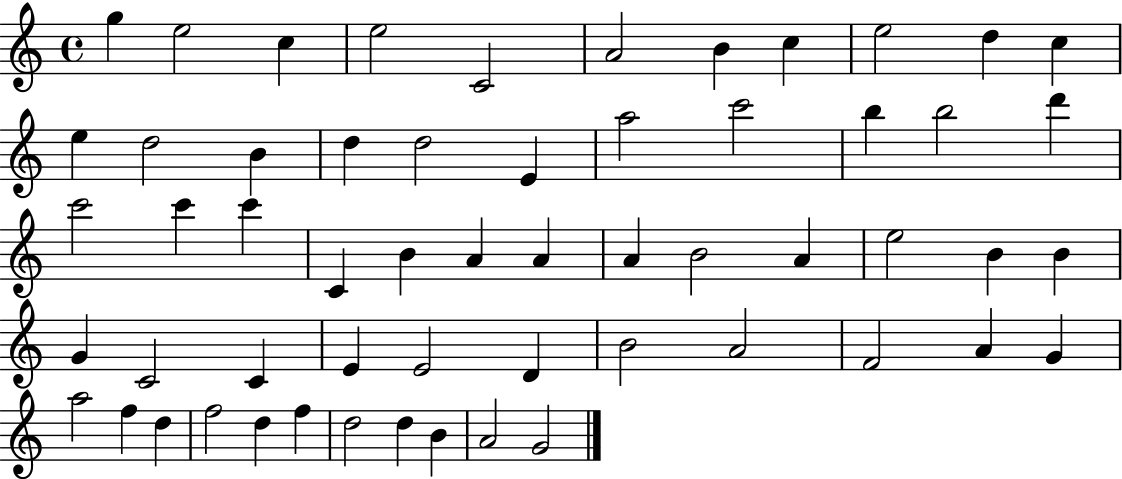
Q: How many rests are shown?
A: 0